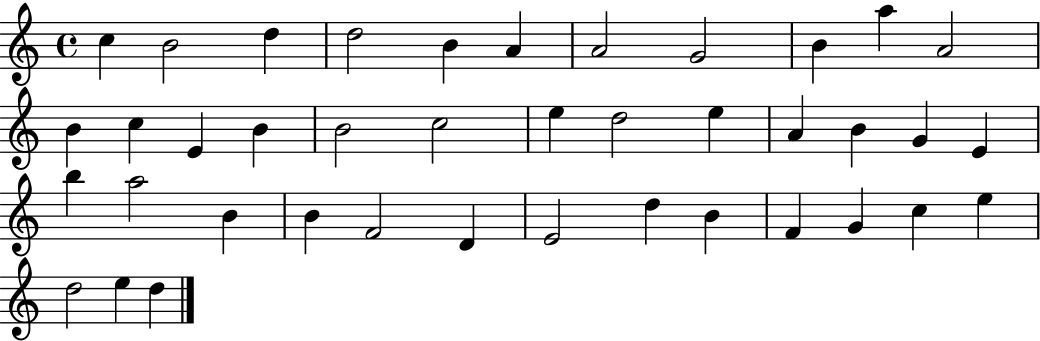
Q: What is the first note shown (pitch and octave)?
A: C5